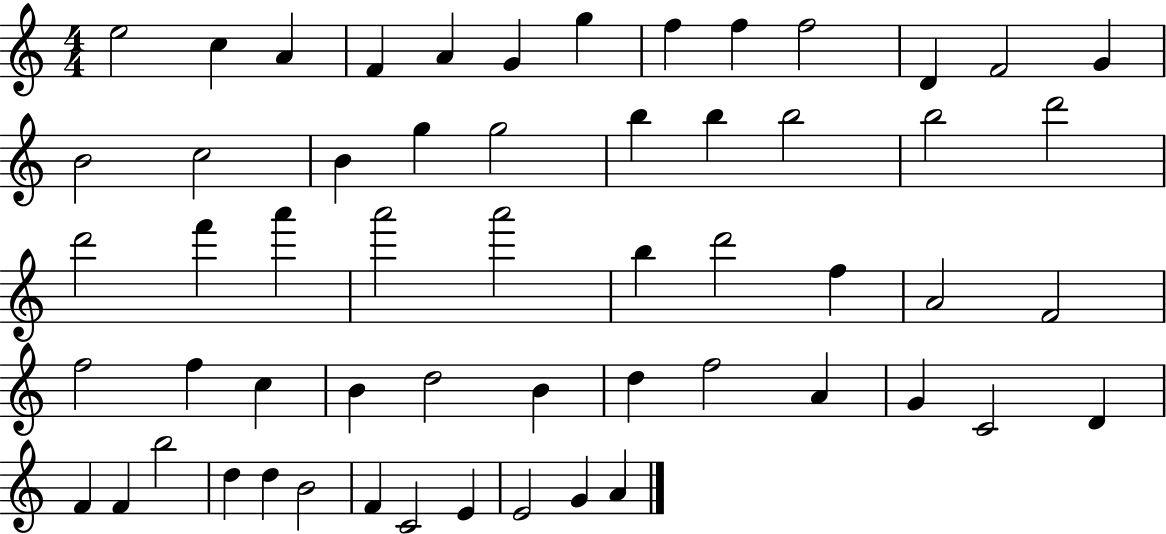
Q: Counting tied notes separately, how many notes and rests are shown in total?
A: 57